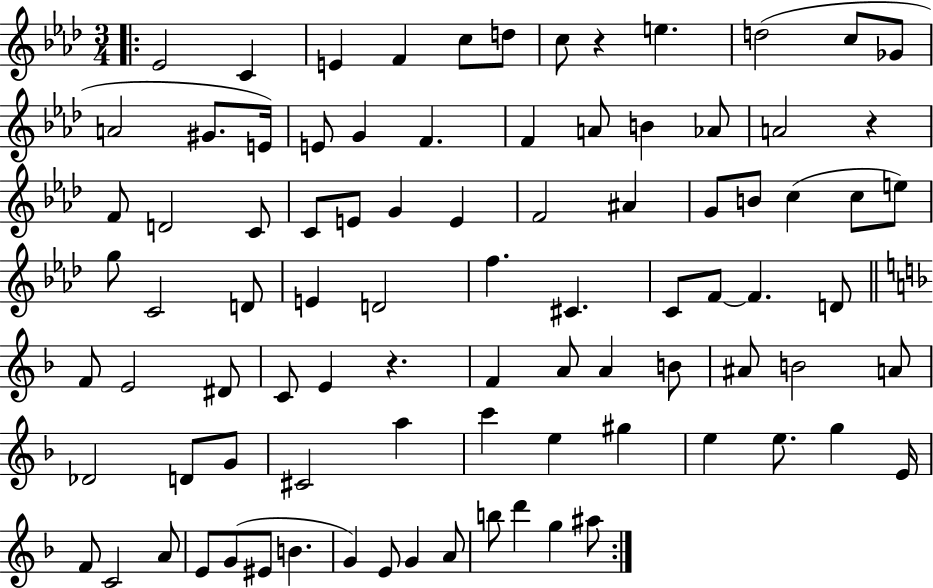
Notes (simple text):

Eb4/h C4/q E4/q F4/q C5/e D5/e C5/e R/q E5/q. D5/h C5/e Gb4/e A4/h G#4/e. E4/s E4/e G4/q F4/q. F4/q A4/e B4/q Ab4/e A4/h R/q F4/e D4/h C4/e C4/e E4/e G4/q E4/q F4/h A#4/q G4/e B4/e C5/q C5/e E5/e G5/e C4/h D4/e E4/q D4/h F5/q. C#4/q. C4/e F4/e F4/q. D4/e F4/e E4/h D#4/e C4/e E4/q R/q. F4/q A4/e A4/q B4/e A#4/e B4/h A4/e Db4/h D4/e G4/e C#4/h A5/q C6/q E5/q G#5/q E5/q E5/e. G5/q E4/s F4/e C4/h A4/e E4/e G4/e E#4/e B4/q. G4/q E4/e G4/q A4/e B5/e D6/q G5/q A#5/e